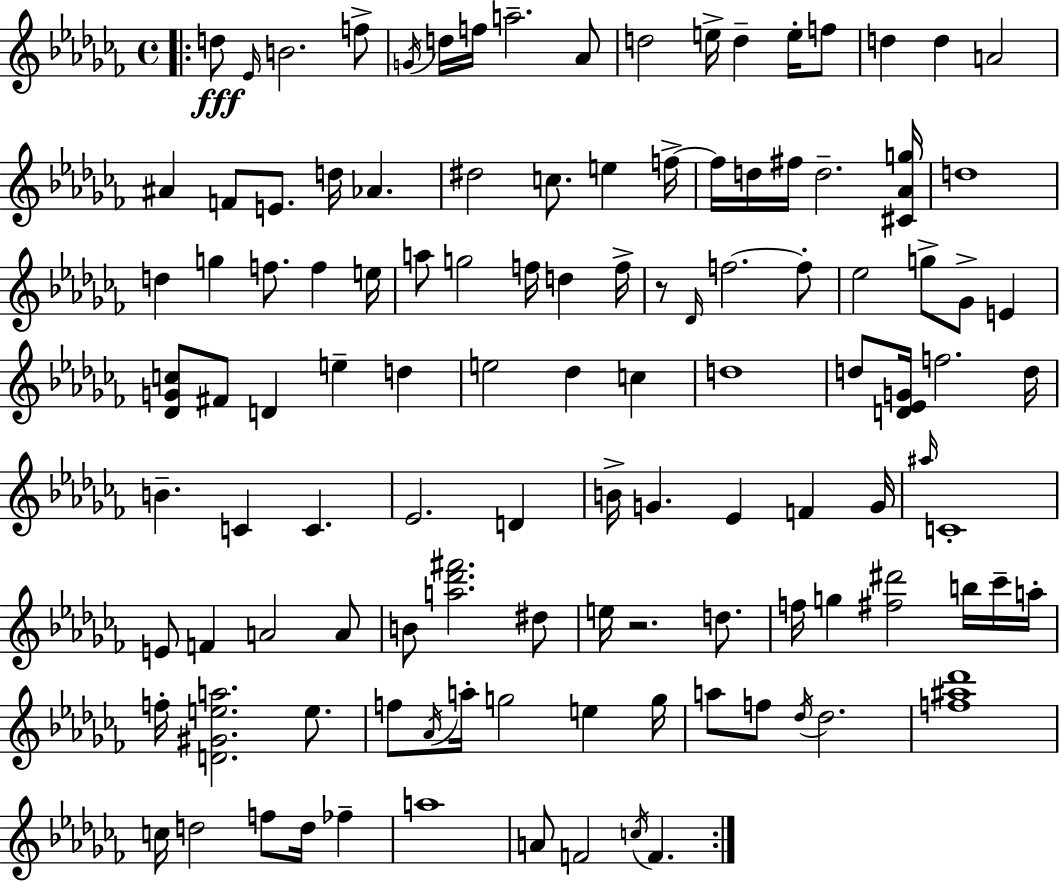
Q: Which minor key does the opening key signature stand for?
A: Ab minor